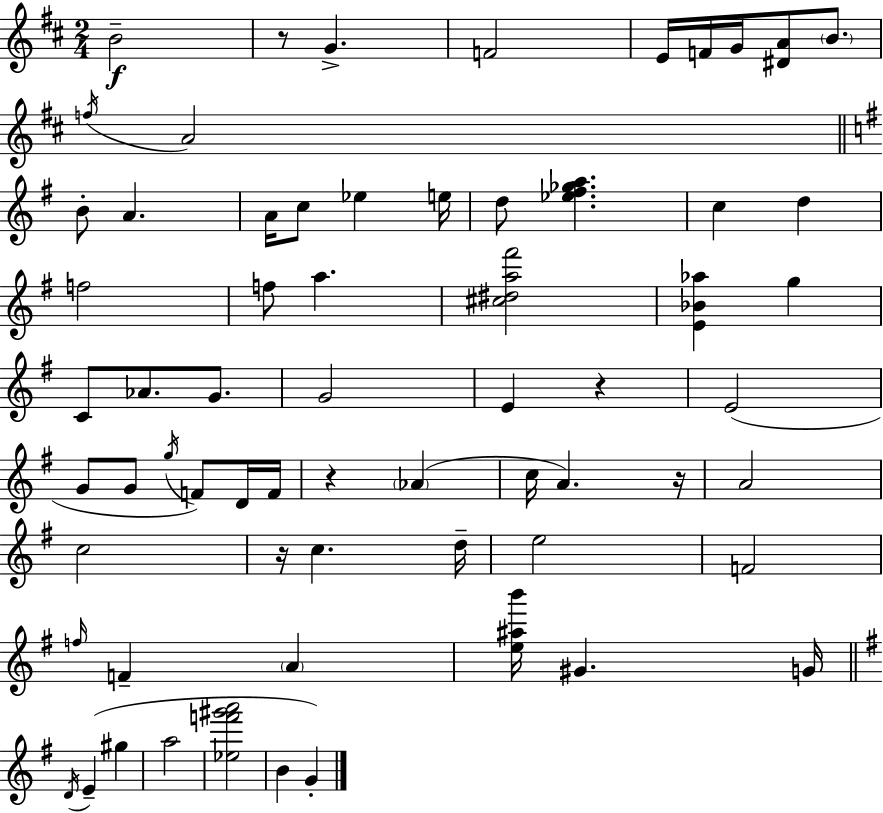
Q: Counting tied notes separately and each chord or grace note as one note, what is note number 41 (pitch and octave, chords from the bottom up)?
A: A4